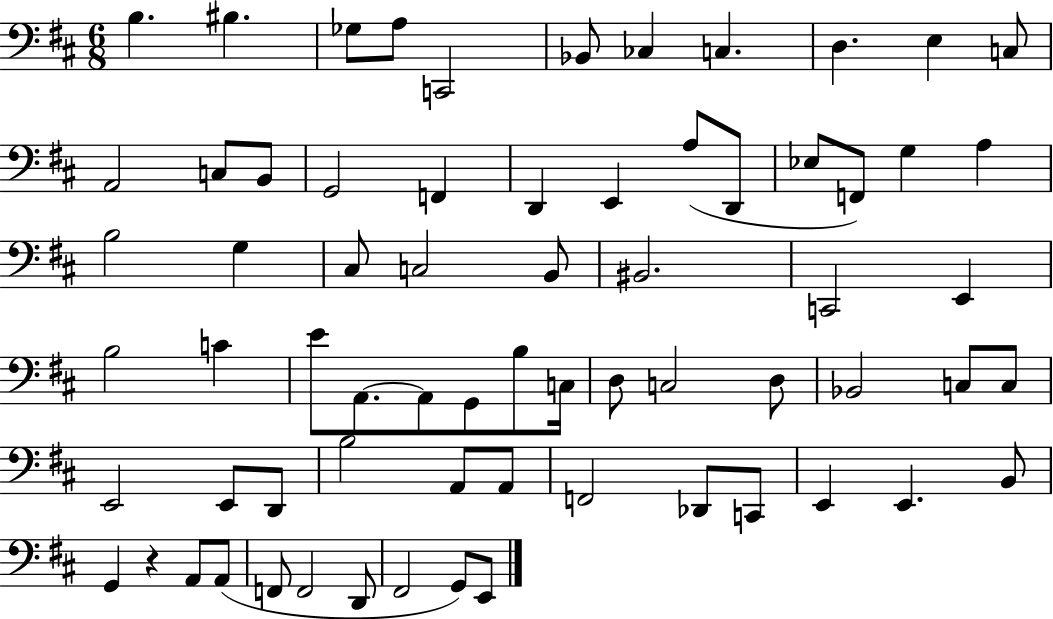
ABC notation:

X:1
T:
M:6/8
L:1/8
K:D clef=bass
B,3 ^B,3 | _G, A, =C,,4 | _B,, _C,2 =C,3 | D,3 E,2 =C, |
A,,4 =C, B,, | G,,4 =F,,2 | D,,2 E,,2 (A, D,, | _E, =F,,) G,2 A,2 |
B,4 G,2 | C, =C,4 B,, | ^B,,6 | =C,,4 E,,2 |
B,4 =C2 | E A,,3/2- A,, G,, B, =C,/2 | D, =C,4 D, | _B,,4 =C, =C, |
E,,4 E,, D,, | B,4 A,, A,, | =F,,4 _D,, =C,, | E,,2 E,,3 B,, |
G,,2 z2 A,, (A,, | =F,, =F,,4 D,, | F,,4 G,,) E,, |]